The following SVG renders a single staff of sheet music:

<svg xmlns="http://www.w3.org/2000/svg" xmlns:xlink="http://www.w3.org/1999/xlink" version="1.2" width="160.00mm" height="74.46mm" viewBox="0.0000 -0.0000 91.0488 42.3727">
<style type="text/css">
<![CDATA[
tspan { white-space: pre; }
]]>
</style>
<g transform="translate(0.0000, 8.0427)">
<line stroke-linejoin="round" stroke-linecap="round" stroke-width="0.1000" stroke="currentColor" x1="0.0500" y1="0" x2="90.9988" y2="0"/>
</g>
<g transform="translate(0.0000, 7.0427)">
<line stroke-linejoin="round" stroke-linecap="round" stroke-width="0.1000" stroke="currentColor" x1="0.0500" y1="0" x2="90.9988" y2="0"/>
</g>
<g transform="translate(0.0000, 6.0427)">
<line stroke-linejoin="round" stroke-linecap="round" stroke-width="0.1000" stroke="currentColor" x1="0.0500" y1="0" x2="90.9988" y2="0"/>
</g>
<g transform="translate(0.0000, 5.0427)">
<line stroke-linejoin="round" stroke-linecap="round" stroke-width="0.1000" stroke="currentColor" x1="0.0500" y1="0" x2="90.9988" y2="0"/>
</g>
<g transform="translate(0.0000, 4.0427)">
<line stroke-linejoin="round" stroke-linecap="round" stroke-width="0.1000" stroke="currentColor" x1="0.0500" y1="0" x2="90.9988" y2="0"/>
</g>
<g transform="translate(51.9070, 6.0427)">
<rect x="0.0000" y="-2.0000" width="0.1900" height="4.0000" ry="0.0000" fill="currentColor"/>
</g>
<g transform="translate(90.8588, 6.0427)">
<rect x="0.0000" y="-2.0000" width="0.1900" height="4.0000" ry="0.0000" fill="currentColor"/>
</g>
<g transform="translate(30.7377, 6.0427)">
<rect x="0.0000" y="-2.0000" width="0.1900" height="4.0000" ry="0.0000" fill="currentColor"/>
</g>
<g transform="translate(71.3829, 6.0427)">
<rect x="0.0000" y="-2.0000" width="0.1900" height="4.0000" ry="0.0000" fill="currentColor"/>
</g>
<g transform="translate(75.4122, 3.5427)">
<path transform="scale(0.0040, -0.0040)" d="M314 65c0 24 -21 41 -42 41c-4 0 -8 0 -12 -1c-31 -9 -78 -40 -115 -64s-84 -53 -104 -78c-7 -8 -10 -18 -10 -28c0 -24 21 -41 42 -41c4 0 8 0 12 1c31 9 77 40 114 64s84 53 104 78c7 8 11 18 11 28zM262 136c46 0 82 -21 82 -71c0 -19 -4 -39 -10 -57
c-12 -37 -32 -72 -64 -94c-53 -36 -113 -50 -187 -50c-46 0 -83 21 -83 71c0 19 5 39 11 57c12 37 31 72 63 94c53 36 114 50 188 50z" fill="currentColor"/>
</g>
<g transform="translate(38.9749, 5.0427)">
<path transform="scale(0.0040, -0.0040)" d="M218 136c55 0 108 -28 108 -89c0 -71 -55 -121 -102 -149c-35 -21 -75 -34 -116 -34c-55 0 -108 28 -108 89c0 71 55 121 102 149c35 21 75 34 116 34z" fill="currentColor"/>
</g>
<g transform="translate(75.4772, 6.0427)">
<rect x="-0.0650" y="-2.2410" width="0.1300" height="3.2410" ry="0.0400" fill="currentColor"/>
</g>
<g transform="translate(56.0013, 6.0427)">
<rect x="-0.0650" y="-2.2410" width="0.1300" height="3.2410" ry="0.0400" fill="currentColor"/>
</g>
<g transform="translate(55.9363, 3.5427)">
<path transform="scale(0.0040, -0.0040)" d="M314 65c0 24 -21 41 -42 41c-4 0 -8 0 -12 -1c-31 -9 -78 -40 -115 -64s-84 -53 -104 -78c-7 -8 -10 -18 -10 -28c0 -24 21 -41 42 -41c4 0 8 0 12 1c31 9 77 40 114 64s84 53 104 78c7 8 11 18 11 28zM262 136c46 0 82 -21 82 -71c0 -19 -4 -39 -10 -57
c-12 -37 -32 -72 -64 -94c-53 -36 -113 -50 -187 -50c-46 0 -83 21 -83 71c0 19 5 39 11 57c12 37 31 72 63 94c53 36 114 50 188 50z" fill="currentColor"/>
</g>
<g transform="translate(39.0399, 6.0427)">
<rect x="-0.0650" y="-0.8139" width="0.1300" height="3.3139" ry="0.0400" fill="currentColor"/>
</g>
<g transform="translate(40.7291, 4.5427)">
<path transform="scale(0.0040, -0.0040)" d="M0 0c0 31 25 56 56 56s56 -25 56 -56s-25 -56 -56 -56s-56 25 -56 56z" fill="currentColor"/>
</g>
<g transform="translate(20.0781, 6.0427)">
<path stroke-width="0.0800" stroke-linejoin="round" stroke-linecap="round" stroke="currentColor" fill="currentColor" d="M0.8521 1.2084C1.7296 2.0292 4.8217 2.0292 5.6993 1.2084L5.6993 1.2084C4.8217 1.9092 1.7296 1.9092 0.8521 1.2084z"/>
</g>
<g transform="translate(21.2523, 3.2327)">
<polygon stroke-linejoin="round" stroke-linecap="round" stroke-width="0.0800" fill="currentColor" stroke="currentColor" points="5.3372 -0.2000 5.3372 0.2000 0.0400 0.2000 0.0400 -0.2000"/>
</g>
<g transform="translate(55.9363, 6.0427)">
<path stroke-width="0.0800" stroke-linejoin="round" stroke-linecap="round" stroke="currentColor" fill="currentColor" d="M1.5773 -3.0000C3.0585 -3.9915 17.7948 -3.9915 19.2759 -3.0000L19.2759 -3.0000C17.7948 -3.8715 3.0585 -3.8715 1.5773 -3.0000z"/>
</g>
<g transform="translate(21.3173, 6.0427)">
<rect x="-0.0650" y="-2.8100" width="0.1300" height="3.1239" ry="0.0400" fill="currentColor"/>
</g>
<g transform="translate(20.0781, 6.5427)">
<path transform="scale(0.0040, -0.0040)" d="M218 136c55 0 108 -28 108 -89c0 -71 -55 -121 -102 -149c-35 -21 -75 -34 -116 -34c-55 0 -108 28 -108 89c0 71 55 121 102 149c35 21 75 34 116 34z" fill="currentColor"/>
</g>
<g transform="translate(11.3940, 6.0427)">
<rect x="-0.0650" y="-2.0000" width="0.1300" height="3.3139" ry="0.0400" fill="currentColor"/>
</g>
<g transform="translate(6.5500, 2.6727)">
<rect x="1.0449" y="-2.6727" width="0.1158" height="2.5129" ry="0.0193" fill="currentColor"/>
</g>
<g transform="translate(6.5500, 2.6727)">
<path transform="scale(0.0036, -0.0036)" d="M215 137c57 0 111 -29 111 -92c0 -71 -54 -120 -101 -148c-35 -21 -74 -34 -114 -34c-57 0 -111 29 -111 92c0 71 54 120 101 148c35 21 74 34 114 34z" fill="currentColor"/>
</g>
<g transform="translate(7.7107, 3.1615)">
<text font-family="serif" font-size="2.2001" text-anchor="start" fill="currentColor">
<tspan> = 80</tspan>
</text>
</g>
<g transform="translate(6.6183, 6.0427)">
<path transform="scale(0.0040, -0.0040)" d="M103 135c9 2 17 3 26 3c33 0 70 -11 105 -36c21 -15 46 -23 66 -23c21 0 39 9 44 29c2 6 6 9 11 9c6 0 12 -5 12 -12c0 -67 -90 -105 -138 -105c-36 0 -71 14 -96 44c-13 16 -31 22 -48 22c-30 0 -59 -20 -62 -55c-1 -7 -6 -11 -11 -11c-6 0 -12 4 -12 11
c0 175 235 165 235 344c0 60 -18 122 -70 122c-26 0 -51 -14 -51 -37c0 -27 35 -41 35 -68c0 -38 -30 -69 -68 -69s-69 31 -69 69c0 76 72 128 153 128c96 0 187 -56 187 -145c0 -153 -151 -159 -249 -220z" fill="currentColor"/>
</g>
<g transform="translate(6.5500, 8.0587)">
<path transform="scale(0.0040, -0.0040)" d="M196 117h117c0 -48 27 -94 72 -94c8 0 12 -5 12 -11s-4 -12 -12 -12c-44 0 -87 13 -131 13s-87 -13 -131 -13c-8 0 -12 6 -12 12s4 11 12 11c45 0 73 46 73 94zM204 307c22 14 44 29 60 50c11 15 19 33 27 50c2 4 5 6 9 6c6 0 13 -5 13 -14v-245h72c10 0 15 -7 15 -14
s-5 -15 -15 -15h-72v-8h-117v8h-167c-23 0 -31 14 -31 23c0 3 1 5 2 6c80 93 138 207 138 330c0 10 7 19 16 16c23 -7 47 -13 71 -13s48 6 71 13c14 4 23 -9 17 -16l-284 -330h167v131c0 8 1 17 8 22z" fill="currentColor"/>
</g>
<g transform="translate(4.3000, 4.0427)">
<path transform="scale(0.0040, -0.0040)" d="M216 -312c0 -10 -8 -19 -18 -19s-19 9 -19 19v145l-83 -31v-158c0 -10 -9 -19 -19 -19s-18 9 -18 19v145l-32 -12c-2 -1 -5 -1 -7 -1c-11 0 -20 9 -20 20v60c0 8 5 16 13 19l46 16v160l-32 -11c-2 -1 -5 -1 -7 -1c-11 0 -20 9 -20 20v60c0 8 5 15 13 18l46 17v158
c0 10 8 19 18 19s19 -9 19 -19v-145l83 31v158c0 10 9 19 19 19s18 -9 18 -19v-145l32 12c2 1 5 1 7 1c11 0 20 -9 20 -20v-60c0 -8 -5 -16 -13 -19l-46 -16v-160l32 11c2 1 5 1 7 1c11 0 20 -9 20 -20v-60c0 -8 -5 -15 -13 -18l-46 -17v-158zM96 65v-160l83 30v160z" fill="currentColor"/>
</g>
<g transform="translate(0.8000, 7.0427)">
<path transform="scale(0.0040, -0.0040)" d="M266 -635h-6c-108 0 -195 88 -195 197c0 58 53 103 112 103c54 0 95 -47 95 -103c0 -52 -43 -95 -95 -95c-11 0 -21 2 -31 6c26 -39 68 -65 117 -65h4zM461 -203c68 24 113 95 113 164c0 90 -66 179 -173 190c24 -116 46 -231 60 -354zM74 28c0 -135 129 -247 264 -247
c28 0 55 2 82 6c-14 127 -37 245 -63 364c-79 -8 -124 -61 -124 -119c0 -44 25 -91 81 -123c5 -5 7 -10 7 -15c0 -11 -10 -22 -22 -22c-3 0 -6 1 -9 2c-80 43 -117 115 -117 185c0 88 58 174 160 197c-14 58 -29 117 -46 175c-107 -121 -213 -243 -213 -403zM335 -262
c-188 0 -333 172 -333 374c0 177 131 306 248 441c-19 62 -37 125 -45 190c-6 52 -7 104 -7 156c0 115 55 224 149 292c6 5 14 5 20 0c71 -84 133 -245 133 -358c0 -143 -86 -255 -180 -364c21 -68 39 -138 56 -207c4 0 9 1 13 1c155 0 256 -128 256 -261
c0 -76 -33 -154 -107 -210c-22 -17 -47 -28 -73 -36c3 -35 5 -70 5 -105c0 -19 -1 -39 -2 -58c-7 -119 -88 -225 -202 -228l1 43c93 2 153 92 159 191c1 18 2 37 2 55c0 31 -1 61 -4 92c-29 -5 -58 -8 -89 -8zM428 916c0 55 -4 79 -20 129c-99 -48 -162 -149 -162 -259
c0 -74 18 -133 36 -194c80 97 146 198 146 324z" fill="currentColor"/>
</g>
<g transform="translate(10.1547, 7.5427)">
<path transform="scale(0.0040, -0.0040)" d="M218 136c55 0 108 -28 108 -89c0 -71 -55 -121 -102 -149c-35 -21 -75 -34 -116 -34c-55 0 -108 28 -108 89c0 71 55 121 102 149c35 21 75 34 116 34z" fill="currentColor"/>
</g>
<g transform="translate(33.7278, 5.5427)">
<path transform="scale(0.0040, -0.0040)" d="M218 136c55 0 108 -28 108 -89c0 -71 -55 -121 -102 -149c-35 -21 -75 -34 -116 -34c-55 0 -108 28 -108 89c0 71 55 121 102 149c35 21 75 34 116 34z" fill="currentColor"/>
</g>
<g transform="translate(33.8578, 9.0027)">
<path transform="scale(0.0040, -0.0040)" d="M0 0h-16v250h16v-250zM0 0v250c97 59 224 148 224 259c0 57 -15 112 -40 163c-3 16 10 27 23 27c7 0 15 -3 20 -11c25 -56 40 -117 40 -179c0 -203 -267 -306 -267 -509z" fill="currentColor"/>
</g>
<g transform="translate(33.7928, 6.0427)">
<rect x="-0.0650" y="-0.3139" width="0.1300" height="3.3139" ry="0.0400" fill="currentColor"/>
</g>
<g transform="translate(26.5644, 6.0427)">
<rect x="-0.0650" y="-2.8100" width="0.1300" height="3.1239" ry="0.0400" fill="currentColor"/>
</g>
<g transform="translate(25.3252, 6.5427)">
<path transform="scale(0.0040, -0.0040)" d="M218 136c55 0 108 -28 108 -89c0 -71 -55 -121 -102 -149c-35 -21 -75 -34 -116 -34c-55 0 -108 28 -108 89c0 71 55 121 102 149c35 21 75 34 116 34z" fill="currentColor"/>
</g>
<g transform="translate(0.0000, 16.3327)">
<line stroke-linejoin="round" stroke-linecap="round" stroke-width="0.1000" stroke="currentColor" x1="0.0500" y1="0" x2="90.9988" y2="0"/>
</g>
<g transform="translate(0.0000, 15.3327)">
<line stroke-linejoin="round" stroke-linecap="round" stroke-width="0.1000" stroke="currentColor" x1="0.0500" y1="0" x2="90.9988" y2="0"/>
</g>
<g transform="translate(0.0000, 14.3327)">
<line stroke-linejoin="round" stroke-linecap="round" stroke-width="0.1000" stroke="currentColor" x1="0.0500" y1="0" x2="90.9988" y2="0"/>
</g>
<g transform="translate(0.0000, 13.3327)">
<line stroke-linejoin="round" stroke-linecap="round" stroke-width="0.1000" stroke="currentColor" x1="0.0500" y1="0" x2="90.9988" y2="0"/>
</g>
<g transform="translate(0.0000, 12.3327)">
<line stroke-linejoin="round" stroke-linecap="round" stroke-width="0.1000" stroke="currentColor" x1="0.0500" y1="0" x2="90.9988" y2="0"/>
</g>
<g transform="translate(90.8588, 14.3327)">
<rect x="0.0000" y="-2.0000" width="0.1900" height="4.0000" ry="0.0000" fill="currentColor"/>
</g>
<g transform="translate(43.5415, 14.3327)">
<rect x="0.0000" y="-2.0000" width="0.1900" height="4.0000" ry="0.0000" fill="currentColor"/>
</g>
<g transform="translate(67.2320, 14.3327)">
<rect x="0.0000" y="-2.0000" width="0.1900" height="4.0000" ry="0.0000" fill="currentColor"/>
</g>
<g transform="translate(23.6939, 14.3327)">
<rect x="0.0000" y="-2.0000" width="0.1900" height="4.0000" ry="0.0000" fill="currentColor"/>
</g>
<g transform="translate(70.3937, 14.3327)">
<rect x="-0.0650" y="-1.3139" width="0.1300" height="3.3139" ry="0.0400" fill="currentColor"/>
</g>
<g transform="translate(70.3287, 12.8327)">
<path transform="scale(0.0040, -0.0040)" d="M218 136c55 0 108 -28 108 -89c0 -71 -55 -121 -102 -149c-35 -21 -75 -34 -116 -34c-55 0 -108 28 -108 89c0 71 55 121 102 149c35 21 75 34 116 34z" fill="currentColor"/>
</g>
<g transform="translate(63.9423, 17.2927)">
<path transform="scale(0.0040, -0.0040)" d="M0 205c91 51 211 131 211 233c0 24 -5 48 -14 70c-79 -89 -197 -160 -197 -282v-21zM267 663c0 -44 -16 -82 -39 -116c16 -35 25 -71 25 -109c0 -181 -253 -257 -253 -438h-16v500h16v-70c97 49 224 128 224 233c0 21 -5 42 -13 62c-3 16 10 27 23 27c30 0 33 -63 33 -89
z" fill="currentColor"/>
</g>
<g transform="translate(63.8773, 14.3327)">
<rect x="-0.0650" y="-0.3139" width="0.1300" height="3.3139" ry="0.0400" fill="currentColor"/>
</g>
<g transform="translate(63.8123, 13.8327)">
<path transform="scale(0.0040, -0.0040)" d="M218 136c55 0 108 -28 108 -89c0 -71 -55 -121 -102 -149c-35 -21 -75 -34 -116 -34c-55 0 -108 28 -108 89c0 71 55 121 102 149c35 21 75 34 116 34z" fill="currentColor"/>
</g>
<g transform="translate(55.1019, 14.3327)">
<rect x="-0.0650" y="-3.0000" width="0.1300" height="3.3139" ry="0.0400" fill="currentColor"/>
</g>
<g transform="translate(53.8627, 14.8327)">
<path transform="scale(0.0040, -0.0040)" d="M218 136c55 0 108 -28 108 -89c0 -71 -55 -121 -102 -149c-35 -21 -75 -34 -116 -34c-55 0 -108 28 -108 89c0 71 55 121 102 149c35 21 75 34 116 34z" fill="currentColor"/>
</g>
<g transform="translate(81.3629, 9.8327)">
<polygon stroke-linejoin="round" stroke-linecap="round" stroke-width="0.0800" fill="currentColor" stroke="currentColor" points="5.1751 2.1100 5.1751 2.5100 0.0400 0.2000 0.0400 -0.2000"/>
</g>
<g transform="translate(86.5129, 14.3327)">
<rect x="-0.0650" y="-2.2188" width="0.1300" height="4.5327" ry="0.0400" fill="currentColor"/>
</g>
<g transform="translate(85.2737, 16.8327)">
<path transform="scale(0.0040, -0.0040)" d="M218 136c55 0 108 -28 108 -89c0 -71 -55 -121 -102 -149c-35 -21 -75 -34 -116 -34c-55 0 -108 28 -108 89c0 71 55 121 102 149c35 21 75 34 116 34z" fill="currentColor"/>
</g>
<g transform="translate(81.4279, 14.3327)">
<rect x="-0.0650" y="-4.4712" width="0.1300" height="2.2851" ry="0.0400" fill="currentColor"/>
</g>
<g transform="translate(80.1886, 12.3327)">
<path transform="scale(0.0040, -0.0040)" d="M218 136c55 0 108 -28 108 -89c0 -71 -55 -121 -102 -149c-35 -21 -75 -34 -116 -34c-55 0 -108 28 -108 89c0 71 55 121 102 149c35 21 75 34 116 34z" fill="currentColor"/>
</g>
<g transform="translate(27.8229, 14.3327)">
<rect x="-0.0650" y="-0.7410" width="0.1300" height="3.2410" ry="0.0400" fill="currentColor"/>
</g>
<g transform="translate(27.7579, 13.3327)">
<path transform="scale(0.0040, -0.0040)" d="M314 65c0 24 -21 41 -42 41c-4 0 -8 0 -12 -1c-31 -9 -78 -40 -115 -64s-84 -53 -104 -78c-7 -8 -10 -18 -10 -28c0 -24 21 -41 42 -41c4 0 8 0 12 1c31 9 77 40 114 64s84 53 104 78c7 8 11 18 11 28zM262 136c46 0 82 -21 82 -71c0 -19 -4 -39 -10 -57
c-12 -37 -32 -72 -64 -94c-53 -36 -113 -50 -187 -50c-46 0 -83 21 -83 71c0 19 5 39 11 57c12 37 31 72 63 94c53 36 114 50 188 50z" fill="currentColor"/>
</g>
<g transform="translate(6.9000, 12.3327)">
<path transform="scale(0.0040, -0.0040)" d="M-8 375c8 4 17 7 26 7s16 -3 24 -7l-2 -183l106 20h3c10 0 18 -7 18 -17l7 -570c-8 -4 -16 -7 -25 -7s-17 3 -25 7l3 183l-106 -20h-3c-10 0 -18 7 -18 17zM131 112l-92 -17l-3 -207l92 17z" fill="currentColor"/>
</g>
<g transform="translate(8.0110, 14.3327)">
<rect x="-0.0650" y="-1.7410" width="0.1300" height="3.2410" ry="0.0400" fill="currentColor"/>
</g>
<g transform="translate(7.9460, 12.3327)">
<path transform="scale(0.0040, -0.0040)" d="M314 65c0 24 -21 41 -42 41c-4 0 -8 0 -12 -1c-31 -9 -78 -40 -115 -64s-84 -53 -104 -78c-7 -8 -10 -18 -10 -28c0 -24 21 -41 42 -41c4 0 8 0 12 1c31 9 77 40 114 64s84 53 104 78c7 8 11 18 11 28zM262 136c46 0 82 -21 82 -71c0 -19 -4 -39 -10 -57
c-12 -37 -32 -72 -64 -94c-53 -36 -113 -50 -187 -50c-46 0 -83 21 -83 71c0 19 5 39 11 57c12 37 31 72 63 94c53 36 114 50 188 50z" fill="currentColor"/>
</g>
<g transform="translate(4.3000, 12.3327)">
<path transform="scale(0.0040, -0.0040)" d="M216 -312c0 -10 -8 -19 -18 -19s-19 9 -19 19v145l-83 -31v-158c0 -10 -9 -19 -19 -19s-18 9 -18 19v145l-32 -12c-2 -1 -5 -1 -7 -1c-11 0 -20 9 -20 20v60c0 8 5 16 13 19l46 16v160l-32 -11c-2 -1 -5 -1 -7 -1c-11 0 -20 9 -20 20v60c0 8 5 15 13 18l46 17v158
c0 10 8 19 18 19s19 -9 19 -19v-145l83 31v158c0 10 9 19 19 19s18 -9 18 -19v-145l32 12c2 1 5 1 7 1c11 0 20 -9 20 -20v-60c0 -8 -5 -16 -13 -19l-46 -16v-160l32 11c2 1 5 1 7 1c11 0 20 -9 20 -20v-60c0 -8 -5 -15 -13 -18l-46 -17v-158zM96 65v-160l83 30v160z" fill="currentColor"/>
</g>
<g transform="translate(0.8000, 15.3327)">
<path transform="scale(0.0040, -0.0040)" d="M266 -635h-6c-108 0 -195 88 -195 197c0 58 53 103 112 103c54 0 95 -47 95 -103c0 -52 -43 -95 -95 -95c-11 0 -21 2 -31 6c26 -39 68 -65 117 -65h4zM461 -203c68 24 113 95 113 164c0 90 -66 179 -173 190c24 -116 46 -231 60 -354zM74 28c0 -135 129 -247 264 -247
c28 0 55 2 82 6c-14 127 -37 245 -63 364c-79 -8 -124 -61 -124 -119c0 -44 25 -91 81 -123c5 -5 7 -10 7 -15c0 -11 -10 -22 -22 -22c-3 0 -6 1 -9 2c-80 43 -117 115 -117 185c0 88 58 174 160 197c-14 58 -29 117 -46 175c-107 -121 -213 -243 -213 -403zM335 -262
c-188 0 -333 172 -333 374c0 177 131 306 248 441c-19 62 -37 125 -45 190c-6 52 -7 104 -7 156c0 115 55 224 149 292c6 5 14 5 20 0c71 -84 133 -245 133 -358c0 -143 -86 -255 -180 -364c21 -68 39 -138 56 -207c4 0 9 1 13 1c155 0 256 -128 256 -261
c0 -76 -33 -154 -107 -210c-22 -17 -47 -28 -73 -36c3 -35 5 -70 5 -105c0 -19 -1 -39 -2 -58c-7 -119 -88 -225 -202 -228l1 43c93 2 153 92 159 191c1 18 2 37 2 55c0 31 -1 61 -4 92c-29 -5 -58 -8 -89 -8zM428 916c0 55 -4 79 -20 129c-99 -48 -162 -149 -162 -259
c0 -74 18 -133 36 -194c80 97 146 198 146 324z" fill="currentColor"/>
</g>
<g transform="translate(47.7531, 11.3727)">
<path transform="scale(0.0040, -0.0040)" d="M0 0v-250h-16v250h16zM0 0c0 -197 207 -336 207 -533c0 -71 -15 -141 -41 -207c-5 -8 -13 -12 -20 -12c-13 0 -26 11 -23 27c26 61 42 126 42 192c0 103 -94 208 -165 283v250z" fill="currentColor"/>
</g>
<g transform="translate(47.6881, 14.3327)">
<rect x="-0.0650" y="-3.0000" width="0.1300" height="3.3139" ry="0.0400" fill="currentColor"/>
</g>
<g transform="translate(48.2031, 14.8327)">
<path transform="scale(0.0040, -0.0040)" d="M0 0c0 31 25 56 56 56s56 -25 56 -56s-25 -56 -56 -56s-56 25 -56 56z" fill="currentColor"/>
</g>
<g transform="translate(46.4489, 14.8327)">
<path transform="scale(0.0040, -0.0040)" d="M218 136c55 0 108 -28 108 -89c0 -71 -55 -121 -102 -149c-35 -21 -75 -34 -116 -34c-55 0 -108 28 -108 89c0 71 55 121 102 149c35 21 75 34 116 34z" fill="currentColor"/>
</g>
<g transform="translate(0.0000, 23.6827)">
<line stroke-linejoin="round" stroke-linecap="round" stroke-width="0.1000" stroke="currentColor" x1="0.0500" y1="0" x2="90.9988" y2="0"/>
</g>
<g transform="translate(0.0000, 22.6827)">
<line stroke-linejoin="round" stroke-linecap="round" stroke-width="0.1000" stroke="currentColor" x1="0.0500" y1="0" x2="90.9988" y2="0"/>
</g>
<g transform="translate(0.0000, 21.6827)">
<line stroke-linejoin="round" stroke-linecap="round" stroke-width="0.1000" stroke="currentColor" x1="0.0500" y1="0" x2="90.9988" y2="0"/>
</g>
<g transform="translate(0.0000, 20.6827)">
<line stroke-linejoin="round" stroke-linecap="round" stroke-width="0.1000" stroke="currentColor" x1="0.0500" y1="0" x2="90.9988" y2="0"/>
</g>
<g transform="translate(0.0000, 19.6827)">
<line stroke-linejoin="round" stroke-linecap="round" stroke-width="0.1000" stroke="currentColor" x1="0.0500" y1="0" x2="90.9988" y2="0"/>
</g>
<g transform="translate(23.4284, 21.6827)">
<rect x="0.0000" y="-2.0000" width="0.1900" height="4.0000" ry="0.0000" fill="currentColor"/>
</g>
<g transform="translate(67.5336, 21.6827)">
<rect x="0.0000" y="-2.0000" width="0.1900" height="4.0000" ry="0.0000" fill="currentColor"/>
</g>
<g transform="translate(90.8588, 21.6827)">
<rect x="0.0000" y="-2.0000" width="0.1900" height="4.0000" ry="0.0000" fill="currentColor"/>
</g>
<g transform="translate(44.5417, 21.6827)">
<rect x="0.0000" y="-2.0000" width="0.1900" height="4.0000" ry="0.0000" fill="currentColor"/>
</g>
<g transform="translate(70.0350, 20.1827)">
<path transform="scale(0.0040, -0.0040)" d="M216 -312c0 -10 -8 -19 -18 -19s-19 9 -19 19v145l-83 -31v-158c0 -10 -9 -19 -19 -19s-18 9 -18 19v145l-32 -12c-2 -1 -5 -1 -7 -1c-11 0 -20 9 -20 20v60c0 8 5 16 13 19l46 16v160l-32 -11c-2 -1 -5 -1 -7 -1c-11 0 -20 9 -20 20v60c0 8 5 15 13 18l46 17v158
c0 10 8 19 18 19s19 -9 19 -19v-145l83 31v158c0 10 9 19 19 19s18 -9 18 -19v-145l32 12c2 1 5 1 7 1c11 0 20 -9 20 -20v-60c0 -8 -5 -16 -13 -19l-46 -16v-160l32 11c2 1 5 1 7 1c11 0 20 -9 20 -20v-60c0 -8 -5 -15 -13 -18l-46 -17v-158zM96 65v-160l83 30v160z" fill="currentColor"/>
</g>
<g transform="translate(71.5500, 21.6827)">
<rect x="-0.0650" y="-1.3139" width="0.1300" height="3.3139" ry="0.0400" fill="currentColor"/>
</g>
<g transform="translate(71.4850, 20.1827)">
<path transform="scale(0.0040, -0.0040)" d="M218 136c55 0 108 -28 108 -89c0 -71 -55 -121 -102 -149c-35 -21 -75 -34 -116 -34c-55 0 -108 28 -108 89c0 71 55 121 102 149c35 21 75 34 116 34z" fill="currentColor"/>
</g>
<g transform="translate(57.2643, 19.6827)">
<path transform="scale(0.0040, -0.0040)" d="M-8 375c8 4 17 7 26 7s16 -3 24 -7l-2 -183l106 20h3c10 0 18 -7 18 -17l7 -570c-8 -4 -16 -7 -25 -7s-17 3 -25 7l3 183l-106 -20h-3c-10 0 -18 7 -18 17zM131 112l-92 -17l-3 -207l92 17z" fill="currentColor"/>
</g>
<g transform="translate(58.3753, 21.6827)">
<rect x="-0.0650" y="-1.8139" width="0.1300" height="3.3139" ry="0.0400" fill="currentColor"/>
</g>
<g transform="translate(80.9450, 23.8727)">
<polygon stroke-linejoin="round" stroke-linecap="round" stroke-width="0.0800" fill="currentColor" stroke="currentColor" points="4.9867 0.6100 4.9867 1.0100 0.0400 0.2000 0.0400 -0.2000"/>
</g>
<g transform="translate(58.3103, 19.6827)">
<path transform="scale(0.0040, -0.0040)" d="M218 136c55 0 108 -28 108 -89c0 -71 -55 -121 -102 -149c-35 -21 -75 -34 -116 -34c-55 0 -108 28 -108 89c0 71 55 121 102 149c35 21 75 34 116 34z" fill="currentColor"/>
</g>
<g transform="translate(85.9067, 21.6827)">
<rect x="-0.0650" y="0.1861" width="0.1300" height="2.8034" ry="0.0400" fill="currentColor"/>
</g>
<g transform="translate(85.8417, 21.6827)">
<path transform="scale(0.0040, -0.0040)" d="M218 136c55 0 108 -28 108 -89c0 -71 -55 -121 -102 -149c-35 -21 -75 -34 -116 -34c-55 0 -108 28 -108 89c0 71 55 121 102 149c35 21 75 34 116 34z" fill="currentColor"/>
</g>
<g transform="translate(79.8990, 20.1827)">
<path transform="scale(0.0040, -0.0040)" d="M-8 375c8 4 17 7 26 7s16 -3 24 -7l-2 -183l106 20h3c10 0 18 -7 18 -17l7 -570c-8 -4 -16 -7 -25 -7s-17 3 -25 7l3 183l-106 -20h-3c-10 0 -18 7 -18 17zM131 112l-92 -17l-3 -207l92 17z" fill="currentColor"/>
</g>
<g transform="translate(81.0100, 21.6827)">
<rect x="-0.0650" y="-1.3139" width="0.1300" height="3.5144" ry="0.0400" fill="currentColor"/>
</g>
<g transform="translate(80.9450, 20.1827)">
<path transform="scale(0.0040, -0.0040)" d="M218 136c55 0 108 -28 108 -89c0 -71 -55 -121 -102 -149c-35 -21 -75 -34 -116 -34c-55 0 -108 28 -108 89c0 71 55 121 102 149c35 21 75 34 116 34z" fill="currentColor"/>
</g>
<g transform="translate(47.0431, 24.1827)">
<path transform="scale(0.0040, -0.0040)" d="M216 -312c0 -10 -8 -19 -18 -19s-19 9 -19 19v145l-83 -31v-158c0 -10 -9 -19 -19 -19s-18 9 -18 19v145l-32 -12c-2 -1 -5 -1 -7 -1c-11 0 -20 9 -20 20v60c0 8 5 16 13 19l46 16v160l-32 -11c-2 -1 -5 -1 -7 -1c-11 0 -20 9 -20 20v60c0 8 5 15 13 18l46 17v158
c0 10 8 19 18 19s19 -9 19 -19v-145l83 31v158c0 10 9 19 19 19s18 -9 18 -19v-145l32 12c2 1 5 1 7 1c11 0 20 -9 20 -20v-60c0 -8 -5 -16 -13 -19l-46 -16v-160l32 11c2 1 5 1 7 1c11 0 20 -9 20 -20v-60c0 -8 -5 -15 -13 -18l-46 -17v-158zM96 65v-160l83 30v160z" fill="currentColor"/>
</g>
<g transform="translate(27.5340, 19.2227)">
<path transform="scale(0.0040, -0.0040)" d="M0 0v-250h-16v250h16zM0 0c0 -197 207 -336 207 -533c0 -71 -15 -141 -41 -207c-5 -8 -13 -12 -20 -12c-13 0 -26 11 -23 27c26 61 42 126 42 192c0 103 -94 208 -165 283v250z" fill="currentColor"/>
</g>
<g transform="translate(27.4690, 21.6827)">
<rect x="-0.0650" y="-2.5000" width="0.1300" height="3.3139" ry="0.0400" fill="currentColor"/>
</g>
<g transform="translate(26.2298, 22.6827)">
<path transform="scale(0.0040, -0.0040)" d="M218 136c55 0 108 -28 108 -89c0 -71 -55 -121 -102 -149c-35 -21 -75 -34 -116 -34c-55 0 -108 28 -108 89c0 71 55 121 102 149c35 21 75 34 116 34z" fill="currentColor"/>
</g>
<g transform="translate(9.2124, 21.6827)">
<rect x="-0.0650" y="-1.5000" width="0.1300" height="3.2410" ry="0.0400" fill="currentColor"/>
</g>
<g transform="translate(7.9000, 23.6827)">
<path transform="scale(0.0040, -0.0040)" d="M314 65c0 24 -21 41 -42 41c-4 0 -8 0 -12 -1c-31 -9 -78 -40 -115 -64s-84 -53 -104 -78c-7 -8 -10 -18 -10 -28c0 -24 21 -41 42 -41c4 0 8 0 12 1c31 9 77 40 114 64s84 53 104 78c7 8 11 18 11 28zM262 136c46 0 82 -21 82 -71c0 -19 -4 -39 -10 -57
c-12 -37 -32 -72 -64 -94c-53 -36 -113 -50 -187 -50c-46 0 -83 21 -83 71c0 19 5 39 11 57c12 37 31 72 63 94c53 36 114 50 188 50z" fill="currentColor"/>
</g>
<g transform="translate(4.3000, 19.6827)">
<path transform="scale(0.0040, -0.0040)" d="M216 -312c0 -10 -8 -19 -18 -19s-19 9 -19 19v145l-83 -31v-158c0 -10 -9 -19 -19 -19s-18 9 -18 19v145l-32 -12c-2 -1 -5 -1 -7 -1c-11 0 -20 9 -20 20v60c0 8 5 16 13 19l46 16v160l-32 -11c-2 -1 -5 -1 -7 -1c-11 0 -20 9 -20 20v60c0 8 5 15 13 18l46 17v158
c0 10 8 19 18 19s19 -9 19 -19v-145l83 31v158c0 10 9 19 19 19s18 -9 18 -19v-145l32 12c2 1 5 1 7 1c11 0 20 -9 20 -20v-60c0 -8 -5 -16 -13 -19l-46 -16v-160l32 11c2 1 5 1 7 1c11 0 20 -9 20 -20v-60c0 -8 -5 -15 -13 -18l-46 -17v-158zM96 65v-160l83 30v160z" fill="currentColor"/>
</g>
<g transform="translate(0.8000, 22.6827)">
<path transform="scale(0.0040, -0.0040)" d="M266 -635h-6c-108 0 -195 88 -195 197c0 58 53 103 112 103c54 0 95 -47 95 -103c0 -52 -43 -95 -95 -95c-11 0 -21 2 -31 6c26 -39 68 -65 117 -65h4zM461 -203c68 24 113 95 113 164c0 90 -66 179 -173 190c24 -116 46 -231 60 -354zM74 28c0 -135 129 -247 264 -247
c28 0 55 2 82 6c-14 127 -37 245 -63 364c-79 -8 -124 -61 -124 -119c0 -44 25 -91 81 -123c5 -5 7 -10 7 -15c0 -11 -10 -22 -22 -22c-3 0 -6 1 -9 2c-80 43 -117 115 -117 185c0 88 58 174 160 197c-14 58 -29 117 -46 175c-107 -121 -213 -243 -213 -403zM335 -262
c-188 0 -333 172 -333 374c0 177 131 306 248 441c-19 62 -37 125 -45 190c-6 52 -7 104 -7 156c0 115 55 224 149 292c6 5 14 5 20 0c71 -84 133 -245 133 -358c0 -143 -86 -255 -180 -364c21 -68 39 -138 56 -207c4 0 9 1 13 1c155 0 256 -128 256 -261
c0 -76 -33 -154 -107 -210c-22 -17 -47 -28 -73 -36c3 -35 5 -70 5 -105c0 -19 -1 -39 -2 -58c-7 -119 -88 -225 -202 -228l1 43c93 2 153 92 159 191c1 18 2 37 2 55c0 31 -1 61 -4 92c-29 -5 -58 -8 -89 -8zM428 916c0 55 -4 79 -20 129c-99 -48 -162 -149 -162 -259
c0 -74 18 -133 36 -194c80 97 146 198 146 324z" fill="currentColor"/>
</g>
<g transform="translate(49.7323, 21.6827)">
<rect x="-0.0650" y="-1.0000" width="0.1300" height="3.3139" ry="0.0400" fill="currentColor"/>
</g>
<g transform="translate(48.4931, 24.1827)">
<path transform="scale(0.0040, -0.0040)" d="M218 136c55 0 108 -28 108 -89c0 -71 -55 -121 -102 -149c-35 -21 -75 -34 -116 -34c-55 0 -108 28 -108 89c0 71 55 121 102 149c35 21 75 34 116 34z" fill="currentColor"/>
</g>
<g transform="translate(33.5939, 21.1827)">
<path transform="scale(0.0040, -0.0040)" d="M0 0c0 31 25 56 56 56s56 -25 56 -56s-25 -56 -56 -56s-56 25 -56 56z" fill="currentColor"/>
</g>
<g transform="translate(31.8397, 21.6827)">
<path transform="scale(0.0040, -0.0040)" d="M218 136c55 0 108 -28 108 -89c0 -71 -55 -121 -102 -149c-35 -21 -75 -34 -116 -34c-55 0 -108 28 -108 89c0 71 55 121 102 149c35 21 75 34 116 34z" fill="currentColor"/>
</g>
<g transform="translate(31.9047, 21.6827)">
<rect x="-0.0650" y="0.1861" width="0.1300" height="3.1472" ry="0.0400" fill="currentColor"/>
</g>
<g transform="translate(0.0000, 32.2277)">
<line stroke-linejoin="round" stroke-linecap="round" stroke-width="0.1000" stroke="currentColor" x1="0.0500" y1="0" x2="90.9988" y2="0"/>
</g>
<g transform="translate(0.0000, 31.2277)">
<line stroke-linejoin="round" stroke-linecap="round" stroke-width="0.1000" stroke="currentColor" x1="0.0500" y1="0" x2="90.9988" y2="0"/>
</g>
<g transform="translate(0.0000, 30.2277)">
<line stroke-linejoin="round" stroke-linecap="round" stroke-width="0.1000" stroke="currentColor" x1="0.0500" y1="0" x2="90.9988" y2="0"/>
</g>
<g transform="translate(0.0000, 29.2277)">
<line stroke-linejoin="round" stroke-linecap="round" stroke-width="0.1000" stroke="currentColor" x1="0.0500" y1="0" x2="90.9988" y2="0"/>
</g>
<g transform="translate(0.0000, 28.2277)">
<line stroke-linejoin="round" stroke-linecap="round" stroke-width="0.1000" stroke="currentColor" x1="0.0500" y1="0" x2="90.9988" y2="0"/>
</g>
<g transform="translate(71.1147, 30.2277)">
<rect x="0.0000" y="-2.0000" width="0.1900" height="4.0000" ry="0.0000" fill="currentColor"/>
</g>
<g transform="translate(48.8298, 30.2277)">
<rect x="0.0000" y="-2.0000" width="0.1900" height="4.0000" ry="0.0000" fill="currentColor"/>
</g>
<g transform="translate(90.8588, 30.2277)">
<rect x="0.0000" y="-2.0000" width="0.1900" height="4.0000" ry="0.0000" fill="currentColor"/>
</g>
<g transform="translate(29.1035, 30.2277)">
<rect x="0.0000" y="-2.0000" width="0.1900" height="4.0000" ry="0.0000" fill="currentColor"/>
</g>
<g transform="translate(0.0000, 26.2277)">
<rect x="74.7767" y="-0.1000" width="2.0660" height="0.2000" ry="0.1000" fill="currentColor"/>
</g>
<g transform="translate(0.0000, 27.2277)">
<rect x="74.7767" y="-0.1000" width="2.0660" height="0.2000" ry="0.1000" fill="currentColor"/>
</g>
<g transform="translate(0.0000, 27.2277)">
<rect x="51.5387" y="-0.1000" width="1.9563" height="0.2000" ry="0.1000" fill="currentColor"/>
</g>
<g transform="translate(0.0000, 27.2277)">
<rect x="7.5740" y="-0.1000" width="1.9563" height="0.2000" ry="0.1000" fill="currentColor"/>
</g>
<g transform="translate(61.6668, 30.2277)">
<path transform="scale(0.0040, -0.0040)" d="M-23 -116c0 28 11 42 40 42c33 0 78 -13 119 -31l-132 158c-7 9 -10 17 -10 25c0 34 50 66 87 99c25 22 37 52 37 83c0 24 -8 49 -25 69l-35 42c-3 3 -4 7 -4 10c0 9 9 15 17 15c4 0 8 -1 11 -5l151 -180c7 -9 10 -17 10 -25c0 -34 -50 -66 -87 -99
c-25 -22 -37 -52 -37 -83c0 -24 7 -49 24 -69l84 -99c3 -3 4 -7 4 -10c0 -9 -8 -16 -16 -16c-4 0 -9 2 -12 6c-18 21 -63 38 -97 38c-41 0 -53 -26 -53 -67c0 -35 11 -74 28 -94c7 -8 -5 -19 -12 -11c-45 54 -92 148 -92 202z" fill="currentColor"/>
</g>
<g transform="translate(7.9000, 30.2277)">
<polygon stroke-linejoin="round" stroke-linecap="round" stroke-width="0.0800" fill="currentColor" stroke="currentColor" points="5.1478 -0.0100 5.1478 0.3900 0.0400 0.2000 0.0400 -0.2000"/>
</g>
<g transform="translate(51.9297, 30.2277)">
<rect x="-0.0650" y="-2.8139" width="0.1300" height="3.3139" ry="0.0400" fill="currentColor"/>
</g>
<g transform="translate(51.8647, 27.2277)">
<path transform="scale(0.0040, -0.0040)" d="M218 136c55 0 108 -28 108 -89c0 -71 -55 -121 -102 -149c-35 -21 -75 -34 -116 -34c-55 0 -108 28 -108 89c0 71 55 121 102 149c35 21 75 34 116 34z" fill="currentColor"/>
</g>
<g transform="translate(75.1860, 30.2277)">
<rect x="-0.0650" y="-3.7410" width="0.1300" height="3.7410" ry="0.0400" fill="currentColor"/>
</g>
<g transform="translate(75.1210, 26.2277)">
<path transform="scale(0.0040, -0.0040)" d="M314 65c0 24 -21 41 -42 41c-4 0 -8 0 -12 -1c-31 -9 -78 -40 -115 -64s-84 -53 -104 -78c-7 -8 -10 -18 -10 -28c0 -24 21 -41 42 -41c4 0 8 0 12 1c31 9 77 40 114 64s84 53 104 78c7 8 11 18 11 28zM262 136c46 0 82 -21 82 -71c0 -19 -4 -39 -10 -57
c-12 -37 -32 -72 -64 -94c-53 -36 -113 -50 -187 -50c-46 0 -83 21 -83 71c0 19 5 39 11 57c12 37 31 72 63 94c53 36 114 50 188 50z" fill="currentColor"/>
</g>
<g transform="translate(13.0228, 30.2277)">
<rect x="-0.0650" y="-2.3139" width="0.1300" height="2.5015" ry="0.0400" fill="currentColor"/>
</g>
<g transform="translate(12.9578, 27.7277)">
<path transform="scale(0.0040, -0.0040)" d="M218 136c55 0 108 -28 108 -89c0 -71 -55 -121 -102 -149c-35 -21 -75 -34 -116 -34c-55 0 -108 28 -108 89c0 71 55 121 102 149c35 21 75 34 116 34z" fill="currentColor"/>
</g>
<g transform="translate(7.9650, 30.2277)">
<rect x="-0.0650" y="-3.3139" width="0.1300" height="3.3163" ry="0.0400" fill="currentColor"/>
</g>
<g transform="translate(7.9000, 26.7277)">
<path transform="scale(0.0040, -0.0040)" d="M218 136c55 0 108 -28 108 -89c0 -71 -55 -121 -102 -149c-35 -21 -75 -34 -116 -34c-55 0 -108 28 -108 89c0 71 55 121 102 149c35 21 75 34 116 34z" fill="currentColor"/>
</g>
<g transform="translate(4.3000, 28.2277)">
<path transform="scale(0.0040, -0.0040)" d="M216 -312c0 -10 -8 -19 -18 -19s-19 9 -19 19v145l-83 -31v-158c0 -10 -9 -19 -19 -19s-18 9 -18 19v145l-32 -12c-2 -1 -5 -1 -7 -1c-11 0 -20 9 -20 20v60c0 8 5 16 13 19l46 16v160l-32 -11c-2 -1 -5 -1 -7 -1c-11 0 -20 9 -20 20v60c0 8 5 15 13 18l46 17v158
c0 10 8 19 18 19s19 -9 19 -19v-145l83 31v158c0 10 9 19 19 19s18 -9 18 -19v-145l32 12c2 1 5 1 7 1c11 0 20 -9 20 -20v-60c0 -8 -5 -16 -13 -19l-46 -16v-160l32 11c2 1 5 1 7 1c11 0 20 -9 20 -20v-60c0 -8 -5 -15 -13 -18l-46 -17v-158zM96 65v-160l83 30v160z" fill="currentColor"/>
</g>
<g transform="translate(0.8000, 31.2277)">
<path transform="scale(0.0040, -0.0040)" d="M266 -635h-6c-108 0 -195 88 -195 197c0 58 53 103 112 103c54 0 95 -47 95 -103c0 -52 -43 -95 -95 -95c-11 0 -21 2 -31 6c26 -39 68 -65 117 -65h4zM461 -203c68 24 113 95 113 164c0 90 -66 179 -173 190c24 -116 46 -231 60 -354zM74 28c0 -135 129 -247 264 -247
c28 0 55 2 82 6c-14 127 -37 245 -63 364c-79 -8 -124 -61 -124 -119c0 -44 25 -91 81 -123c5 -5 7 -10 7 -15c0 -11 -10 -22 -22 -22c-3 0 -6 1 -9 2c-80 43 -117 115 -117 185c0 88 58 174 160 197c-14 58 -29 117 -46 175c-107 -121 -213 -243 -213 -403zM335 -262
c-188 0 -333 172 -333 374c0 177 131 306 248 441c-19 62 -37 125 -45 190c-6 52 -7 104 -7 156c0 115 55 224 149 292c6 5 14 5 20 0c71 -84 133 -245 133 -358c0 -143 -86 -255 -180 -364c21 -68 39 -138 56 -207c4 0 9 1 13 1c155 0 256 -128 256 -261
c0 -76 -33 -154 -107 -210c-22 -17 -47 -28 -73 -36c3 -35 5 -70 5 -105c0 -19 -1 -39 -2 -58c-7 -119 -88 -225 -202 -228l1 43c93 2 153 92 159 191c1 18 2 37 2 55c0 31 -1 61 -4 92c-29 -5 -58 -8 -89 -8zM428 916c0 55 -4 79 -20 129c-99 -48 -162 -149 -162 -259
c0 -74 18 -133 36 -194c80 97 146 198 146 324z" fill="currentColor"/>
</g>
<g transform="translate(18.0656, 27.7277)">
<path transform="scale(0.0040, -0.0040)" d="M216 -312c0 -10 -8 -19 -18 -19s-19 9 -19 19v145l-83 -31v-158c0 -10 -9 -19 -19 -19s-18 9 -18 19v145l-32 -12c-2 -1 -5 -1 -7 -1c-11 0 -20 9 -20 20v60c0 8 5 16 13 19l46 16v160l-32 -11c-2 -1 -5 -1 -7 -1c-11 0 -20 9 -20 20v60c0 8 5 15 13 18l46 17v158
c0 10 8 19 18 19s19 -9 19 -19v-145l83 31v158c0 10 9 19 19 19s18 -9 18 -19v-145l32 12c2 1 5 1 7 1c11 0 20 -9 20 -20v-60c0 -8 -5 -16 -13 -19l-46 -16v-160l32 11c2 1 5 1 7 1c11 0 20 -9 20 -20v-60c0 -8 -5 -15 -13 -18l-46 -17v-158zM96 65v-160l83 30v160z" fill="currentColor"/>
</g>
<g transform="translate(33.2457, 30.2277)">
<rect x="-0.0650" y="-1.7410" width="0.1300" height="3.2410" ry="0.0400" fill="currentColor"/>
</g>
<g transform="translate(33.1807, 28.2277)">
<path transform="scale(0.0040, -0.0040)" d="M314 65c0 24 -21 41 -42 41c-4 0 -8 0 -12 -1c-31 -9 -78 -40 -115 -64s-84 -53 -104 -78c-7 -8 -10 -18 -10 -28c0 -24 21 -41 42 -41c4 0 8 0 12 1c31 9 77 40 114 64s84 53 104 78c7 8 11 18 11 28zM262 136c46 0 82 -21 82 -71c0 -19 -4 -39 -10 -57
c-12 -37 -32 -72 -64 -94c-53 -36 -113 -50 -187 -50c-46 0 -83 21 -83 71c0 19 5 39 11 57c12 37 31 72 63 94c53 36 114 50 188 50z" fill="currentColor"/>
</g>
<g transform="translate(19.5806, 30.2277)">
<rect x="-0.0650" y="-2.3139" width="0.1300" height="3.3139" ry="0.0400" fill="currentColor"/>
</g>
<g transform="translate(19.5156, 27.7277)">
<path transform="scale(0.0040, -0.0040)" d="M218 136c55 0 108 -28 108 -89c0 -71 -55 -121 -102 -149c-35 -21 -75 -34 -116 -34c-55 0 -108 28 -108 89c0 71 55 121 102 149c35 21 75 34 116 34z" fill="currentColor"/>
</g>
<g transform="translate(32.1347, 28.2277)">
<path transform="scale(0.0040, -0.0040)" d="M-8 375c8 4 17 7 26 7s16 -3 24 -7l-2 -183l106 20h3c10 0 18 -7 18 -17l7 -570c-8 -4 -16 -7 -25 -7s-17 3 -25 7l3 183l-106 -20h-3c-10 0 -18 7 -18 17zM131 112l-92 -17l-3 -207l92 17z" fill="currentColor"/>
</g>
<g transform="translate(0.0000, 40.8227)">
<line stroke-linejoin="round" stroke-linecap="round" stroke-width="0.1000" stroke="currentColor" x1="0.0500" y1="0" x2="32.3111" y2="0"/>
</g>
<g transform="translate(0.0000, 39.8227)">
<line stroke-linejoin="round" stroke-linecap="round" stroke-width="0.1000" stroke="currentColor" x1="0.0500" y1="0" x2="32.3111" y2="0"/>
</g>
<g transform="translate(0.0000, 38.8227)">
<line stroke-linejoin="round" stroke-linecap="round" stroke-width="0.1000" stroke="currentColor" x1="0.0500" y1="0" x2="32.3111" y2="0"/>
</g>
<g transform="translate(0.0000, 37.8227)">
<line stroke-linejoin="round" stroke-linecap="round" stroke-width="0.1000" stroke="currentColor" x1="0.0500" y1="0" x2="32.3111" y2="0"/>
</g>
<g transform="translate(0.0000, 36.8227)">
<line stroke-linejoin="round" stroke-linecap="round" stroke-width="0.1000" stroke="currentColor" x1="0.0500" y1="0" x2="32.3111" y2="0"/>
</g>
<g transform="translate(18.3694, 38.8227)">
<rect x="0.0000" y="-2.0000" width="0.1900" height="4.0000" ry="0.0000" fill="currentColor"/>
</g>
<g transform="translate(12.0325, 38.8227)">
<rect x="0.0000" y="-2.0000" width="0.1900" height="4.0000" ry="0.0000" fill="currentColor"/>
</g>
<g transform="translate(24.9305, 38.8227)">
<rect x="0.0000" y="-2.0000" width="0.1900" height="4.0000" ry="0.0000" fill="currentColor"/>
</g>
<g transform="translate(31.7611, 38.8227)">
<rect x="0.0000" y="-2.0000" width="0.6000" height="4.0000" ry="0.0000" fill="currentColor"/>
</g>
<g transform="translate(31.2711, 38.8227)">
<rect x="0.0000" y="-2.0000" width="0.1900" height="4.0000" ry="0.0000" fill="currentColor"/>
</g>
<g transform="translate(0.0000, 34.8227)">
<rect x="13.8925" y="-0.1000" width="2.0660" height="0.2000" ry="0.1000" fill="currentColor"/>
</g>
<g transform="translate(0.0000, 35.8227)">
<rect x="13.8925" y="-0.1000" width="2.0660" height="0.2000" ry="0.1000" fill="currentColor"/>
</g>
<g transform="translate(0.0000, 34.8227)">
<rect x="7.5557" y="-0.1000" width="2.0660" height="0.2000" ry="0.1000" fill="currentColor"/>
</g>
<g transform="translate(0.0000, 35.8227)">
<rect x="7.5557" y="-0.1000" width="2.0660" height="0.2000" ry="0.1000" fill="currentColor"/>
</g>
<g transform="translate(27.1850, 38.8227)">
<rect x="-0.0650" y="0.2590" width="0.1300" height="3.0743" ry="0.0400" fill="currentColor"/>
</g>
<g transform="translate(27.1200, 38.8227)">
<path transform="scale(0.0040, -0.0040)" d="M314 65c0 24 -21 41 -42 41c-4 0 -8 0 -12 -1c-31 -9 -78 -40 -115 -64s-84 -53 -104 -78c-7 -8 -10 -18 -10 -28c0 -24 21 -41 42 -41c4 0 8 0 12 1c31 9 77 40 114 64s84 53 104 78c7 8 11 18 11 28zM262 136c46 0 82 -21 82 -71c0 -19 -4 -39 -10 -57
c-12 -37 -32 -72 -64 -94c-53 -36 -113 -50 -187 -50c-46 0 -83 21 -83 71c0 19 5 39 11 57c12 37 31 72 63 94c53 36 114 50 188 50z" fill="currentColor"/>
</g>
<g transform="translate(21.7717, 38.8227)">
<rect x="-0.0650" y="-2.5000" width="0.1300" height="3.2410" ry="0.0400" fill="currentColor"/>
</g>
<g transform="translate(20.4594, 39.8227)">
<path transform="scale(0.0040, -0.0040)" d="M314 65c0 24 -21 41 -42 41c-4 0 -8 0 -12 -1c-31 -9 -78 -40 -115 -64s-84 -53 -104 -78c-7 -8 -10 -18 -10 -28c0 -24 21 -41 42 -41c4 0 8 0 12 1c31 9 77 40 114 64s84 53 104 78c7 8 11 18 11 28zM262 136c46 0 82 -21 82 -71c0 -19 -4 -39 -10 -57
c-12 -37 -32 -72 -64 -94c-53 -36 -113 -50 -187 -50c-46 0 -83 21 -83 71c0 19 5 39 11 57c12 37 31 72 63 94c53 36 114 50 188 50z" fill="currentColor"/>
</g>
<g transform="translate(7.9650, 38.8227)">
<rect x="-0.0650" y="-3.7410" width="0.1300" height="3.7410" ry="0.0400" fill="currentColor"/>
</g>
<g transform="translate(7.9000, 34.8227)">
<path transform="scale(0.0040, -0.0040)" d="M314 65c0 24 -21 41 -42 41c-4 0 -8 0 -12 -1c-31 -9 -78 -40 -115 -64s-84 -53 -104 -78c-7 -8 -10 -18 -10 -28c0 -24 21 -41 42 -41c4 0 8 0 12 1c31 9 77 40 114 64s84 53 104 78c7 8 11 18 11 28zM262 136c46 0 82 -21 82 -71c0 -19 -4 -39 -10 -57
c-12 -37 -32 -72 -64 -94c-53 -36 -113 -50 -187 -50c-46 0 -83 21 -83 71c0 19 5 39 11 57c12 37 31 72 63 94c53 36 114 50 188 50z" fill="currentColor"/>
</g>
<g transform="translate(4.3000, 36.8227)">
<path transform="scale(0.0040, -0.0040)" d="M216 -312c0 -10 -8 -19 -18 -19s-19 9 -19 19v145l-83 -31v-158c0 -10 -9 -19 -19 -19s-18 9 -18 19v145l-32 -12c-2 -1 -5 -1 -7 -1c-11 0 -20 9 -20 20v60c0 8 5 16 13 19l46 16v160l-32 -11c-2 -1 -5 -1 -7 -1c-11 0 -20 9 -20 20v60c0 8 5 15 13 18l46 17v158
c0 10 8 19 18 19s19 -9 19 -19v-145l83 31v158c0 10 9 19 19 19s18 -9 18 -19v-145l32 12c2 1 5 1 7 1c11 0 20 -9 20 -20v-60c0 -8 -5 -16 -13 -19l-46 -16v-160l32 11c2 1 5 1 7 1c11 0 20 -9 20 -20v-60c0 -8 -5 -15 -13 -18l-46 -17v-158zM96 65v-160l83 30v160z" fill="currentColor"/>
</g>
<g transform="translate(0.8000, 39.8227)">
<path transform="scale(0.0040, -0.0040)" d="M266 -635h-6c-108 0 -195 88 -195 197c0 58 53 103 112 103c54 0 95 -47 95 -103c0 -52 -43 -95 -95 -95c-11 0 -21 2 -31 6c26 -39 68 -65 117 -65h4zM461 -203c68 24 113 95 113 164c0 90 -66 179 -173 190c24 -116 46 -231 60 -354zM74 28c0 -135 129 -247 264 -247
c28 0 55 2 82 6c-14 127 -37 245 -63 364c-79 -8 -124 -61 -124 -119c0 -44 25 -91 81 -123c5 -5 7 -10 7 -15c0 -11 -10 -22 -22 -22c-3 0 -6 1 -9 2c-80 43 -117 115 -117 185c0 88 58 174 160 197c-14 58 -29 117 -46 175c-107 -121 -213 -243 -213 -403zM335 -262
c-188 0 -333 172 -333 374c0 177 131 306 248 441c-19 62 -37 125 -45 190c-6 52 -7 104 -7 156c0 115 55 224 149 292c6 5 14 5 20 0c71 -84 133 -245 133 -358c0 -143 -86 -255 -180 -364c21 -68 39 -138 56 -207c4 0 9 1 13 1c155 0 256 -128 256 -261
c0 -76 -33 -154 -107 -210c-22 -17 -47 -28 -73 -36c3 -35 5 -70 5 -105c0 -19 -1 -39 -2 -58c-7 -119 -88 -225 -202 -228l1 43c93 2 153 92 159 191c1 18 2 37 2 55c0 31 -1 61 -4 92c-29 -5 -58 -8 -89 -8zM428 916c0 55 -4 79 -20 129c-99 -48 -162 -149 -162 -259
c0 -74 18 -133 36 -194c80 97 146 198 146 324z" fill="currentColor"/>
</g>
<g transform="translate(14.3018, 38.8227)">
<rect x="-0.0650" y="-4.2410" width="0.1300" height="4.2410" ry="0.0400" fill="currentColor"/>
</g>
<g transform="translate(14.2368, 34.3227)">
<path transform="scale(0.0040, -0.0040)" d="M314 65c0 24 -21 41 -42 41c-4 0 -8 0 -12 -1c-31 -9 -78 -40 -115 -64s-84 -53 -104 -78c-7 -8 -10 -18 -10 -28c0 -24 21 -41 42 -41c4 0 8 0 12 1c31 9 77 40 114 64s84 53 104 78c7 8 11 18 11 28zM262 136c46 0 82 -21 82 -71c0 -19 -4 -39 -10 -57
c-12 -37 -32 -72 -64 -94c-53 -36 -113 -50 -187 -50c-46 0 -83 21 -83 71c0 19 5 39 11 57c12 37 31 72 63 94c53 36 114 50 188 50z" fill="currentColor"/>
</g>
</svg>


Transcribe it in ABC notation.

X:1
T:
M:2/4
L:1/8
Q:1/4=80
K:G
F2 A- A | c d3 | g4- | g4 |
=f4 | d4 | A3/2 A2 c/2 | e2 f D |
E4 | G B3 | ^D2 =f2 | ^e2 =e B |
b g ^g2 | =f4 | a2 z2 | c'4 |
c'4 | d'4 | G4 | B4 |]